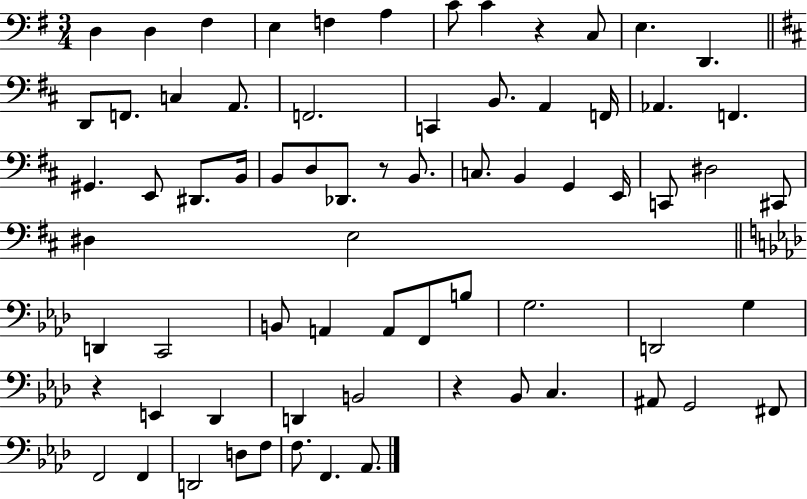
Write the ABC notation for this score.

X:1
T:
M:3/4
L:1/8
K:G clef=bass
D,2 D,2 F,2 | E,2 =F,2 A,2 | C C2 z2 C, | E,3 D,,3 ||
K:Bm clef=bass
D,, =F,,3/2 =C,2 A,,3/2 | =F,,6 | =C,,2 B,,3/2 A,,2 =F,,/2 | _A,,3 =F,,3 |
^G,,3 E,, ^D,,3/2 B,,/2 | B,, D, _D,,3/2 z B,,3/2 | =C,3/2 B,,2 G,,2 E,,/2 | =C,, ^D,4 ^C,, |
^D,2 E,4 ||
K:Ab clef=bass
=D,,2 C,,4 | =B,, =A,,2 =A,, F,, =B, | G,6 | =D,,4 G,2 |
z2 =E,,2 D,,2 | =D,,2 =B,,4 | z2 B,, C,3 | ^A,, G,,4 ^F,, |
F,,4 F,,2 | =D,,4 =D, F, | F,3/2 F,,3 A,,3/2 |]